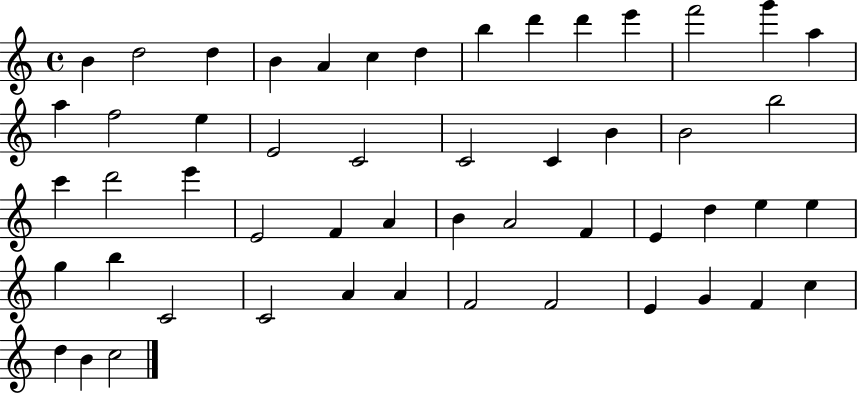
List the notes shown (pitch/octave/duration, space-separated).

B4/q D5/h D5/q B4/q A4/q C5/q D5/q B5/q D6/q D6/q E6/q F6/h G6/q A5/q A5/q F5/h E5/q E4/h C4/h C4/h C4/q B4/q B4/h B5/h C6/q D6/h E6/q E4/h F4/q A4/q B4/q A4/h F4/q E4/q D5/q E5/q E5/q G5/q B5/q C4/h C4/h A4/q A4/q F4/h F4/h E4/q G4/q F4/q C5/q D5/q B4/q C5/h